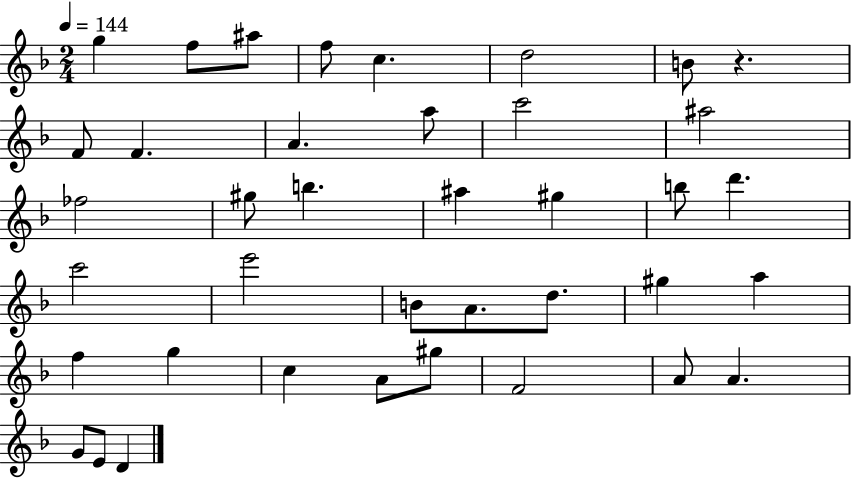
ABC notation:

X:1
T:
M:2/4
L:1/8
Q:1/4=144
K:F
g2 f ^a | f c3 | d4 | =B z3 |
F F3 | A3 a | c'4 | ^a4 |
_f4 | ^g =b3 | ^a2 ^g2 | =b d'3 |
c'4 | e'4 | =B A3/2 d3/2 | ^g2 a2 |
f2 g2 | c2 A ^g | F4 | A A3 |
G E D2 |]